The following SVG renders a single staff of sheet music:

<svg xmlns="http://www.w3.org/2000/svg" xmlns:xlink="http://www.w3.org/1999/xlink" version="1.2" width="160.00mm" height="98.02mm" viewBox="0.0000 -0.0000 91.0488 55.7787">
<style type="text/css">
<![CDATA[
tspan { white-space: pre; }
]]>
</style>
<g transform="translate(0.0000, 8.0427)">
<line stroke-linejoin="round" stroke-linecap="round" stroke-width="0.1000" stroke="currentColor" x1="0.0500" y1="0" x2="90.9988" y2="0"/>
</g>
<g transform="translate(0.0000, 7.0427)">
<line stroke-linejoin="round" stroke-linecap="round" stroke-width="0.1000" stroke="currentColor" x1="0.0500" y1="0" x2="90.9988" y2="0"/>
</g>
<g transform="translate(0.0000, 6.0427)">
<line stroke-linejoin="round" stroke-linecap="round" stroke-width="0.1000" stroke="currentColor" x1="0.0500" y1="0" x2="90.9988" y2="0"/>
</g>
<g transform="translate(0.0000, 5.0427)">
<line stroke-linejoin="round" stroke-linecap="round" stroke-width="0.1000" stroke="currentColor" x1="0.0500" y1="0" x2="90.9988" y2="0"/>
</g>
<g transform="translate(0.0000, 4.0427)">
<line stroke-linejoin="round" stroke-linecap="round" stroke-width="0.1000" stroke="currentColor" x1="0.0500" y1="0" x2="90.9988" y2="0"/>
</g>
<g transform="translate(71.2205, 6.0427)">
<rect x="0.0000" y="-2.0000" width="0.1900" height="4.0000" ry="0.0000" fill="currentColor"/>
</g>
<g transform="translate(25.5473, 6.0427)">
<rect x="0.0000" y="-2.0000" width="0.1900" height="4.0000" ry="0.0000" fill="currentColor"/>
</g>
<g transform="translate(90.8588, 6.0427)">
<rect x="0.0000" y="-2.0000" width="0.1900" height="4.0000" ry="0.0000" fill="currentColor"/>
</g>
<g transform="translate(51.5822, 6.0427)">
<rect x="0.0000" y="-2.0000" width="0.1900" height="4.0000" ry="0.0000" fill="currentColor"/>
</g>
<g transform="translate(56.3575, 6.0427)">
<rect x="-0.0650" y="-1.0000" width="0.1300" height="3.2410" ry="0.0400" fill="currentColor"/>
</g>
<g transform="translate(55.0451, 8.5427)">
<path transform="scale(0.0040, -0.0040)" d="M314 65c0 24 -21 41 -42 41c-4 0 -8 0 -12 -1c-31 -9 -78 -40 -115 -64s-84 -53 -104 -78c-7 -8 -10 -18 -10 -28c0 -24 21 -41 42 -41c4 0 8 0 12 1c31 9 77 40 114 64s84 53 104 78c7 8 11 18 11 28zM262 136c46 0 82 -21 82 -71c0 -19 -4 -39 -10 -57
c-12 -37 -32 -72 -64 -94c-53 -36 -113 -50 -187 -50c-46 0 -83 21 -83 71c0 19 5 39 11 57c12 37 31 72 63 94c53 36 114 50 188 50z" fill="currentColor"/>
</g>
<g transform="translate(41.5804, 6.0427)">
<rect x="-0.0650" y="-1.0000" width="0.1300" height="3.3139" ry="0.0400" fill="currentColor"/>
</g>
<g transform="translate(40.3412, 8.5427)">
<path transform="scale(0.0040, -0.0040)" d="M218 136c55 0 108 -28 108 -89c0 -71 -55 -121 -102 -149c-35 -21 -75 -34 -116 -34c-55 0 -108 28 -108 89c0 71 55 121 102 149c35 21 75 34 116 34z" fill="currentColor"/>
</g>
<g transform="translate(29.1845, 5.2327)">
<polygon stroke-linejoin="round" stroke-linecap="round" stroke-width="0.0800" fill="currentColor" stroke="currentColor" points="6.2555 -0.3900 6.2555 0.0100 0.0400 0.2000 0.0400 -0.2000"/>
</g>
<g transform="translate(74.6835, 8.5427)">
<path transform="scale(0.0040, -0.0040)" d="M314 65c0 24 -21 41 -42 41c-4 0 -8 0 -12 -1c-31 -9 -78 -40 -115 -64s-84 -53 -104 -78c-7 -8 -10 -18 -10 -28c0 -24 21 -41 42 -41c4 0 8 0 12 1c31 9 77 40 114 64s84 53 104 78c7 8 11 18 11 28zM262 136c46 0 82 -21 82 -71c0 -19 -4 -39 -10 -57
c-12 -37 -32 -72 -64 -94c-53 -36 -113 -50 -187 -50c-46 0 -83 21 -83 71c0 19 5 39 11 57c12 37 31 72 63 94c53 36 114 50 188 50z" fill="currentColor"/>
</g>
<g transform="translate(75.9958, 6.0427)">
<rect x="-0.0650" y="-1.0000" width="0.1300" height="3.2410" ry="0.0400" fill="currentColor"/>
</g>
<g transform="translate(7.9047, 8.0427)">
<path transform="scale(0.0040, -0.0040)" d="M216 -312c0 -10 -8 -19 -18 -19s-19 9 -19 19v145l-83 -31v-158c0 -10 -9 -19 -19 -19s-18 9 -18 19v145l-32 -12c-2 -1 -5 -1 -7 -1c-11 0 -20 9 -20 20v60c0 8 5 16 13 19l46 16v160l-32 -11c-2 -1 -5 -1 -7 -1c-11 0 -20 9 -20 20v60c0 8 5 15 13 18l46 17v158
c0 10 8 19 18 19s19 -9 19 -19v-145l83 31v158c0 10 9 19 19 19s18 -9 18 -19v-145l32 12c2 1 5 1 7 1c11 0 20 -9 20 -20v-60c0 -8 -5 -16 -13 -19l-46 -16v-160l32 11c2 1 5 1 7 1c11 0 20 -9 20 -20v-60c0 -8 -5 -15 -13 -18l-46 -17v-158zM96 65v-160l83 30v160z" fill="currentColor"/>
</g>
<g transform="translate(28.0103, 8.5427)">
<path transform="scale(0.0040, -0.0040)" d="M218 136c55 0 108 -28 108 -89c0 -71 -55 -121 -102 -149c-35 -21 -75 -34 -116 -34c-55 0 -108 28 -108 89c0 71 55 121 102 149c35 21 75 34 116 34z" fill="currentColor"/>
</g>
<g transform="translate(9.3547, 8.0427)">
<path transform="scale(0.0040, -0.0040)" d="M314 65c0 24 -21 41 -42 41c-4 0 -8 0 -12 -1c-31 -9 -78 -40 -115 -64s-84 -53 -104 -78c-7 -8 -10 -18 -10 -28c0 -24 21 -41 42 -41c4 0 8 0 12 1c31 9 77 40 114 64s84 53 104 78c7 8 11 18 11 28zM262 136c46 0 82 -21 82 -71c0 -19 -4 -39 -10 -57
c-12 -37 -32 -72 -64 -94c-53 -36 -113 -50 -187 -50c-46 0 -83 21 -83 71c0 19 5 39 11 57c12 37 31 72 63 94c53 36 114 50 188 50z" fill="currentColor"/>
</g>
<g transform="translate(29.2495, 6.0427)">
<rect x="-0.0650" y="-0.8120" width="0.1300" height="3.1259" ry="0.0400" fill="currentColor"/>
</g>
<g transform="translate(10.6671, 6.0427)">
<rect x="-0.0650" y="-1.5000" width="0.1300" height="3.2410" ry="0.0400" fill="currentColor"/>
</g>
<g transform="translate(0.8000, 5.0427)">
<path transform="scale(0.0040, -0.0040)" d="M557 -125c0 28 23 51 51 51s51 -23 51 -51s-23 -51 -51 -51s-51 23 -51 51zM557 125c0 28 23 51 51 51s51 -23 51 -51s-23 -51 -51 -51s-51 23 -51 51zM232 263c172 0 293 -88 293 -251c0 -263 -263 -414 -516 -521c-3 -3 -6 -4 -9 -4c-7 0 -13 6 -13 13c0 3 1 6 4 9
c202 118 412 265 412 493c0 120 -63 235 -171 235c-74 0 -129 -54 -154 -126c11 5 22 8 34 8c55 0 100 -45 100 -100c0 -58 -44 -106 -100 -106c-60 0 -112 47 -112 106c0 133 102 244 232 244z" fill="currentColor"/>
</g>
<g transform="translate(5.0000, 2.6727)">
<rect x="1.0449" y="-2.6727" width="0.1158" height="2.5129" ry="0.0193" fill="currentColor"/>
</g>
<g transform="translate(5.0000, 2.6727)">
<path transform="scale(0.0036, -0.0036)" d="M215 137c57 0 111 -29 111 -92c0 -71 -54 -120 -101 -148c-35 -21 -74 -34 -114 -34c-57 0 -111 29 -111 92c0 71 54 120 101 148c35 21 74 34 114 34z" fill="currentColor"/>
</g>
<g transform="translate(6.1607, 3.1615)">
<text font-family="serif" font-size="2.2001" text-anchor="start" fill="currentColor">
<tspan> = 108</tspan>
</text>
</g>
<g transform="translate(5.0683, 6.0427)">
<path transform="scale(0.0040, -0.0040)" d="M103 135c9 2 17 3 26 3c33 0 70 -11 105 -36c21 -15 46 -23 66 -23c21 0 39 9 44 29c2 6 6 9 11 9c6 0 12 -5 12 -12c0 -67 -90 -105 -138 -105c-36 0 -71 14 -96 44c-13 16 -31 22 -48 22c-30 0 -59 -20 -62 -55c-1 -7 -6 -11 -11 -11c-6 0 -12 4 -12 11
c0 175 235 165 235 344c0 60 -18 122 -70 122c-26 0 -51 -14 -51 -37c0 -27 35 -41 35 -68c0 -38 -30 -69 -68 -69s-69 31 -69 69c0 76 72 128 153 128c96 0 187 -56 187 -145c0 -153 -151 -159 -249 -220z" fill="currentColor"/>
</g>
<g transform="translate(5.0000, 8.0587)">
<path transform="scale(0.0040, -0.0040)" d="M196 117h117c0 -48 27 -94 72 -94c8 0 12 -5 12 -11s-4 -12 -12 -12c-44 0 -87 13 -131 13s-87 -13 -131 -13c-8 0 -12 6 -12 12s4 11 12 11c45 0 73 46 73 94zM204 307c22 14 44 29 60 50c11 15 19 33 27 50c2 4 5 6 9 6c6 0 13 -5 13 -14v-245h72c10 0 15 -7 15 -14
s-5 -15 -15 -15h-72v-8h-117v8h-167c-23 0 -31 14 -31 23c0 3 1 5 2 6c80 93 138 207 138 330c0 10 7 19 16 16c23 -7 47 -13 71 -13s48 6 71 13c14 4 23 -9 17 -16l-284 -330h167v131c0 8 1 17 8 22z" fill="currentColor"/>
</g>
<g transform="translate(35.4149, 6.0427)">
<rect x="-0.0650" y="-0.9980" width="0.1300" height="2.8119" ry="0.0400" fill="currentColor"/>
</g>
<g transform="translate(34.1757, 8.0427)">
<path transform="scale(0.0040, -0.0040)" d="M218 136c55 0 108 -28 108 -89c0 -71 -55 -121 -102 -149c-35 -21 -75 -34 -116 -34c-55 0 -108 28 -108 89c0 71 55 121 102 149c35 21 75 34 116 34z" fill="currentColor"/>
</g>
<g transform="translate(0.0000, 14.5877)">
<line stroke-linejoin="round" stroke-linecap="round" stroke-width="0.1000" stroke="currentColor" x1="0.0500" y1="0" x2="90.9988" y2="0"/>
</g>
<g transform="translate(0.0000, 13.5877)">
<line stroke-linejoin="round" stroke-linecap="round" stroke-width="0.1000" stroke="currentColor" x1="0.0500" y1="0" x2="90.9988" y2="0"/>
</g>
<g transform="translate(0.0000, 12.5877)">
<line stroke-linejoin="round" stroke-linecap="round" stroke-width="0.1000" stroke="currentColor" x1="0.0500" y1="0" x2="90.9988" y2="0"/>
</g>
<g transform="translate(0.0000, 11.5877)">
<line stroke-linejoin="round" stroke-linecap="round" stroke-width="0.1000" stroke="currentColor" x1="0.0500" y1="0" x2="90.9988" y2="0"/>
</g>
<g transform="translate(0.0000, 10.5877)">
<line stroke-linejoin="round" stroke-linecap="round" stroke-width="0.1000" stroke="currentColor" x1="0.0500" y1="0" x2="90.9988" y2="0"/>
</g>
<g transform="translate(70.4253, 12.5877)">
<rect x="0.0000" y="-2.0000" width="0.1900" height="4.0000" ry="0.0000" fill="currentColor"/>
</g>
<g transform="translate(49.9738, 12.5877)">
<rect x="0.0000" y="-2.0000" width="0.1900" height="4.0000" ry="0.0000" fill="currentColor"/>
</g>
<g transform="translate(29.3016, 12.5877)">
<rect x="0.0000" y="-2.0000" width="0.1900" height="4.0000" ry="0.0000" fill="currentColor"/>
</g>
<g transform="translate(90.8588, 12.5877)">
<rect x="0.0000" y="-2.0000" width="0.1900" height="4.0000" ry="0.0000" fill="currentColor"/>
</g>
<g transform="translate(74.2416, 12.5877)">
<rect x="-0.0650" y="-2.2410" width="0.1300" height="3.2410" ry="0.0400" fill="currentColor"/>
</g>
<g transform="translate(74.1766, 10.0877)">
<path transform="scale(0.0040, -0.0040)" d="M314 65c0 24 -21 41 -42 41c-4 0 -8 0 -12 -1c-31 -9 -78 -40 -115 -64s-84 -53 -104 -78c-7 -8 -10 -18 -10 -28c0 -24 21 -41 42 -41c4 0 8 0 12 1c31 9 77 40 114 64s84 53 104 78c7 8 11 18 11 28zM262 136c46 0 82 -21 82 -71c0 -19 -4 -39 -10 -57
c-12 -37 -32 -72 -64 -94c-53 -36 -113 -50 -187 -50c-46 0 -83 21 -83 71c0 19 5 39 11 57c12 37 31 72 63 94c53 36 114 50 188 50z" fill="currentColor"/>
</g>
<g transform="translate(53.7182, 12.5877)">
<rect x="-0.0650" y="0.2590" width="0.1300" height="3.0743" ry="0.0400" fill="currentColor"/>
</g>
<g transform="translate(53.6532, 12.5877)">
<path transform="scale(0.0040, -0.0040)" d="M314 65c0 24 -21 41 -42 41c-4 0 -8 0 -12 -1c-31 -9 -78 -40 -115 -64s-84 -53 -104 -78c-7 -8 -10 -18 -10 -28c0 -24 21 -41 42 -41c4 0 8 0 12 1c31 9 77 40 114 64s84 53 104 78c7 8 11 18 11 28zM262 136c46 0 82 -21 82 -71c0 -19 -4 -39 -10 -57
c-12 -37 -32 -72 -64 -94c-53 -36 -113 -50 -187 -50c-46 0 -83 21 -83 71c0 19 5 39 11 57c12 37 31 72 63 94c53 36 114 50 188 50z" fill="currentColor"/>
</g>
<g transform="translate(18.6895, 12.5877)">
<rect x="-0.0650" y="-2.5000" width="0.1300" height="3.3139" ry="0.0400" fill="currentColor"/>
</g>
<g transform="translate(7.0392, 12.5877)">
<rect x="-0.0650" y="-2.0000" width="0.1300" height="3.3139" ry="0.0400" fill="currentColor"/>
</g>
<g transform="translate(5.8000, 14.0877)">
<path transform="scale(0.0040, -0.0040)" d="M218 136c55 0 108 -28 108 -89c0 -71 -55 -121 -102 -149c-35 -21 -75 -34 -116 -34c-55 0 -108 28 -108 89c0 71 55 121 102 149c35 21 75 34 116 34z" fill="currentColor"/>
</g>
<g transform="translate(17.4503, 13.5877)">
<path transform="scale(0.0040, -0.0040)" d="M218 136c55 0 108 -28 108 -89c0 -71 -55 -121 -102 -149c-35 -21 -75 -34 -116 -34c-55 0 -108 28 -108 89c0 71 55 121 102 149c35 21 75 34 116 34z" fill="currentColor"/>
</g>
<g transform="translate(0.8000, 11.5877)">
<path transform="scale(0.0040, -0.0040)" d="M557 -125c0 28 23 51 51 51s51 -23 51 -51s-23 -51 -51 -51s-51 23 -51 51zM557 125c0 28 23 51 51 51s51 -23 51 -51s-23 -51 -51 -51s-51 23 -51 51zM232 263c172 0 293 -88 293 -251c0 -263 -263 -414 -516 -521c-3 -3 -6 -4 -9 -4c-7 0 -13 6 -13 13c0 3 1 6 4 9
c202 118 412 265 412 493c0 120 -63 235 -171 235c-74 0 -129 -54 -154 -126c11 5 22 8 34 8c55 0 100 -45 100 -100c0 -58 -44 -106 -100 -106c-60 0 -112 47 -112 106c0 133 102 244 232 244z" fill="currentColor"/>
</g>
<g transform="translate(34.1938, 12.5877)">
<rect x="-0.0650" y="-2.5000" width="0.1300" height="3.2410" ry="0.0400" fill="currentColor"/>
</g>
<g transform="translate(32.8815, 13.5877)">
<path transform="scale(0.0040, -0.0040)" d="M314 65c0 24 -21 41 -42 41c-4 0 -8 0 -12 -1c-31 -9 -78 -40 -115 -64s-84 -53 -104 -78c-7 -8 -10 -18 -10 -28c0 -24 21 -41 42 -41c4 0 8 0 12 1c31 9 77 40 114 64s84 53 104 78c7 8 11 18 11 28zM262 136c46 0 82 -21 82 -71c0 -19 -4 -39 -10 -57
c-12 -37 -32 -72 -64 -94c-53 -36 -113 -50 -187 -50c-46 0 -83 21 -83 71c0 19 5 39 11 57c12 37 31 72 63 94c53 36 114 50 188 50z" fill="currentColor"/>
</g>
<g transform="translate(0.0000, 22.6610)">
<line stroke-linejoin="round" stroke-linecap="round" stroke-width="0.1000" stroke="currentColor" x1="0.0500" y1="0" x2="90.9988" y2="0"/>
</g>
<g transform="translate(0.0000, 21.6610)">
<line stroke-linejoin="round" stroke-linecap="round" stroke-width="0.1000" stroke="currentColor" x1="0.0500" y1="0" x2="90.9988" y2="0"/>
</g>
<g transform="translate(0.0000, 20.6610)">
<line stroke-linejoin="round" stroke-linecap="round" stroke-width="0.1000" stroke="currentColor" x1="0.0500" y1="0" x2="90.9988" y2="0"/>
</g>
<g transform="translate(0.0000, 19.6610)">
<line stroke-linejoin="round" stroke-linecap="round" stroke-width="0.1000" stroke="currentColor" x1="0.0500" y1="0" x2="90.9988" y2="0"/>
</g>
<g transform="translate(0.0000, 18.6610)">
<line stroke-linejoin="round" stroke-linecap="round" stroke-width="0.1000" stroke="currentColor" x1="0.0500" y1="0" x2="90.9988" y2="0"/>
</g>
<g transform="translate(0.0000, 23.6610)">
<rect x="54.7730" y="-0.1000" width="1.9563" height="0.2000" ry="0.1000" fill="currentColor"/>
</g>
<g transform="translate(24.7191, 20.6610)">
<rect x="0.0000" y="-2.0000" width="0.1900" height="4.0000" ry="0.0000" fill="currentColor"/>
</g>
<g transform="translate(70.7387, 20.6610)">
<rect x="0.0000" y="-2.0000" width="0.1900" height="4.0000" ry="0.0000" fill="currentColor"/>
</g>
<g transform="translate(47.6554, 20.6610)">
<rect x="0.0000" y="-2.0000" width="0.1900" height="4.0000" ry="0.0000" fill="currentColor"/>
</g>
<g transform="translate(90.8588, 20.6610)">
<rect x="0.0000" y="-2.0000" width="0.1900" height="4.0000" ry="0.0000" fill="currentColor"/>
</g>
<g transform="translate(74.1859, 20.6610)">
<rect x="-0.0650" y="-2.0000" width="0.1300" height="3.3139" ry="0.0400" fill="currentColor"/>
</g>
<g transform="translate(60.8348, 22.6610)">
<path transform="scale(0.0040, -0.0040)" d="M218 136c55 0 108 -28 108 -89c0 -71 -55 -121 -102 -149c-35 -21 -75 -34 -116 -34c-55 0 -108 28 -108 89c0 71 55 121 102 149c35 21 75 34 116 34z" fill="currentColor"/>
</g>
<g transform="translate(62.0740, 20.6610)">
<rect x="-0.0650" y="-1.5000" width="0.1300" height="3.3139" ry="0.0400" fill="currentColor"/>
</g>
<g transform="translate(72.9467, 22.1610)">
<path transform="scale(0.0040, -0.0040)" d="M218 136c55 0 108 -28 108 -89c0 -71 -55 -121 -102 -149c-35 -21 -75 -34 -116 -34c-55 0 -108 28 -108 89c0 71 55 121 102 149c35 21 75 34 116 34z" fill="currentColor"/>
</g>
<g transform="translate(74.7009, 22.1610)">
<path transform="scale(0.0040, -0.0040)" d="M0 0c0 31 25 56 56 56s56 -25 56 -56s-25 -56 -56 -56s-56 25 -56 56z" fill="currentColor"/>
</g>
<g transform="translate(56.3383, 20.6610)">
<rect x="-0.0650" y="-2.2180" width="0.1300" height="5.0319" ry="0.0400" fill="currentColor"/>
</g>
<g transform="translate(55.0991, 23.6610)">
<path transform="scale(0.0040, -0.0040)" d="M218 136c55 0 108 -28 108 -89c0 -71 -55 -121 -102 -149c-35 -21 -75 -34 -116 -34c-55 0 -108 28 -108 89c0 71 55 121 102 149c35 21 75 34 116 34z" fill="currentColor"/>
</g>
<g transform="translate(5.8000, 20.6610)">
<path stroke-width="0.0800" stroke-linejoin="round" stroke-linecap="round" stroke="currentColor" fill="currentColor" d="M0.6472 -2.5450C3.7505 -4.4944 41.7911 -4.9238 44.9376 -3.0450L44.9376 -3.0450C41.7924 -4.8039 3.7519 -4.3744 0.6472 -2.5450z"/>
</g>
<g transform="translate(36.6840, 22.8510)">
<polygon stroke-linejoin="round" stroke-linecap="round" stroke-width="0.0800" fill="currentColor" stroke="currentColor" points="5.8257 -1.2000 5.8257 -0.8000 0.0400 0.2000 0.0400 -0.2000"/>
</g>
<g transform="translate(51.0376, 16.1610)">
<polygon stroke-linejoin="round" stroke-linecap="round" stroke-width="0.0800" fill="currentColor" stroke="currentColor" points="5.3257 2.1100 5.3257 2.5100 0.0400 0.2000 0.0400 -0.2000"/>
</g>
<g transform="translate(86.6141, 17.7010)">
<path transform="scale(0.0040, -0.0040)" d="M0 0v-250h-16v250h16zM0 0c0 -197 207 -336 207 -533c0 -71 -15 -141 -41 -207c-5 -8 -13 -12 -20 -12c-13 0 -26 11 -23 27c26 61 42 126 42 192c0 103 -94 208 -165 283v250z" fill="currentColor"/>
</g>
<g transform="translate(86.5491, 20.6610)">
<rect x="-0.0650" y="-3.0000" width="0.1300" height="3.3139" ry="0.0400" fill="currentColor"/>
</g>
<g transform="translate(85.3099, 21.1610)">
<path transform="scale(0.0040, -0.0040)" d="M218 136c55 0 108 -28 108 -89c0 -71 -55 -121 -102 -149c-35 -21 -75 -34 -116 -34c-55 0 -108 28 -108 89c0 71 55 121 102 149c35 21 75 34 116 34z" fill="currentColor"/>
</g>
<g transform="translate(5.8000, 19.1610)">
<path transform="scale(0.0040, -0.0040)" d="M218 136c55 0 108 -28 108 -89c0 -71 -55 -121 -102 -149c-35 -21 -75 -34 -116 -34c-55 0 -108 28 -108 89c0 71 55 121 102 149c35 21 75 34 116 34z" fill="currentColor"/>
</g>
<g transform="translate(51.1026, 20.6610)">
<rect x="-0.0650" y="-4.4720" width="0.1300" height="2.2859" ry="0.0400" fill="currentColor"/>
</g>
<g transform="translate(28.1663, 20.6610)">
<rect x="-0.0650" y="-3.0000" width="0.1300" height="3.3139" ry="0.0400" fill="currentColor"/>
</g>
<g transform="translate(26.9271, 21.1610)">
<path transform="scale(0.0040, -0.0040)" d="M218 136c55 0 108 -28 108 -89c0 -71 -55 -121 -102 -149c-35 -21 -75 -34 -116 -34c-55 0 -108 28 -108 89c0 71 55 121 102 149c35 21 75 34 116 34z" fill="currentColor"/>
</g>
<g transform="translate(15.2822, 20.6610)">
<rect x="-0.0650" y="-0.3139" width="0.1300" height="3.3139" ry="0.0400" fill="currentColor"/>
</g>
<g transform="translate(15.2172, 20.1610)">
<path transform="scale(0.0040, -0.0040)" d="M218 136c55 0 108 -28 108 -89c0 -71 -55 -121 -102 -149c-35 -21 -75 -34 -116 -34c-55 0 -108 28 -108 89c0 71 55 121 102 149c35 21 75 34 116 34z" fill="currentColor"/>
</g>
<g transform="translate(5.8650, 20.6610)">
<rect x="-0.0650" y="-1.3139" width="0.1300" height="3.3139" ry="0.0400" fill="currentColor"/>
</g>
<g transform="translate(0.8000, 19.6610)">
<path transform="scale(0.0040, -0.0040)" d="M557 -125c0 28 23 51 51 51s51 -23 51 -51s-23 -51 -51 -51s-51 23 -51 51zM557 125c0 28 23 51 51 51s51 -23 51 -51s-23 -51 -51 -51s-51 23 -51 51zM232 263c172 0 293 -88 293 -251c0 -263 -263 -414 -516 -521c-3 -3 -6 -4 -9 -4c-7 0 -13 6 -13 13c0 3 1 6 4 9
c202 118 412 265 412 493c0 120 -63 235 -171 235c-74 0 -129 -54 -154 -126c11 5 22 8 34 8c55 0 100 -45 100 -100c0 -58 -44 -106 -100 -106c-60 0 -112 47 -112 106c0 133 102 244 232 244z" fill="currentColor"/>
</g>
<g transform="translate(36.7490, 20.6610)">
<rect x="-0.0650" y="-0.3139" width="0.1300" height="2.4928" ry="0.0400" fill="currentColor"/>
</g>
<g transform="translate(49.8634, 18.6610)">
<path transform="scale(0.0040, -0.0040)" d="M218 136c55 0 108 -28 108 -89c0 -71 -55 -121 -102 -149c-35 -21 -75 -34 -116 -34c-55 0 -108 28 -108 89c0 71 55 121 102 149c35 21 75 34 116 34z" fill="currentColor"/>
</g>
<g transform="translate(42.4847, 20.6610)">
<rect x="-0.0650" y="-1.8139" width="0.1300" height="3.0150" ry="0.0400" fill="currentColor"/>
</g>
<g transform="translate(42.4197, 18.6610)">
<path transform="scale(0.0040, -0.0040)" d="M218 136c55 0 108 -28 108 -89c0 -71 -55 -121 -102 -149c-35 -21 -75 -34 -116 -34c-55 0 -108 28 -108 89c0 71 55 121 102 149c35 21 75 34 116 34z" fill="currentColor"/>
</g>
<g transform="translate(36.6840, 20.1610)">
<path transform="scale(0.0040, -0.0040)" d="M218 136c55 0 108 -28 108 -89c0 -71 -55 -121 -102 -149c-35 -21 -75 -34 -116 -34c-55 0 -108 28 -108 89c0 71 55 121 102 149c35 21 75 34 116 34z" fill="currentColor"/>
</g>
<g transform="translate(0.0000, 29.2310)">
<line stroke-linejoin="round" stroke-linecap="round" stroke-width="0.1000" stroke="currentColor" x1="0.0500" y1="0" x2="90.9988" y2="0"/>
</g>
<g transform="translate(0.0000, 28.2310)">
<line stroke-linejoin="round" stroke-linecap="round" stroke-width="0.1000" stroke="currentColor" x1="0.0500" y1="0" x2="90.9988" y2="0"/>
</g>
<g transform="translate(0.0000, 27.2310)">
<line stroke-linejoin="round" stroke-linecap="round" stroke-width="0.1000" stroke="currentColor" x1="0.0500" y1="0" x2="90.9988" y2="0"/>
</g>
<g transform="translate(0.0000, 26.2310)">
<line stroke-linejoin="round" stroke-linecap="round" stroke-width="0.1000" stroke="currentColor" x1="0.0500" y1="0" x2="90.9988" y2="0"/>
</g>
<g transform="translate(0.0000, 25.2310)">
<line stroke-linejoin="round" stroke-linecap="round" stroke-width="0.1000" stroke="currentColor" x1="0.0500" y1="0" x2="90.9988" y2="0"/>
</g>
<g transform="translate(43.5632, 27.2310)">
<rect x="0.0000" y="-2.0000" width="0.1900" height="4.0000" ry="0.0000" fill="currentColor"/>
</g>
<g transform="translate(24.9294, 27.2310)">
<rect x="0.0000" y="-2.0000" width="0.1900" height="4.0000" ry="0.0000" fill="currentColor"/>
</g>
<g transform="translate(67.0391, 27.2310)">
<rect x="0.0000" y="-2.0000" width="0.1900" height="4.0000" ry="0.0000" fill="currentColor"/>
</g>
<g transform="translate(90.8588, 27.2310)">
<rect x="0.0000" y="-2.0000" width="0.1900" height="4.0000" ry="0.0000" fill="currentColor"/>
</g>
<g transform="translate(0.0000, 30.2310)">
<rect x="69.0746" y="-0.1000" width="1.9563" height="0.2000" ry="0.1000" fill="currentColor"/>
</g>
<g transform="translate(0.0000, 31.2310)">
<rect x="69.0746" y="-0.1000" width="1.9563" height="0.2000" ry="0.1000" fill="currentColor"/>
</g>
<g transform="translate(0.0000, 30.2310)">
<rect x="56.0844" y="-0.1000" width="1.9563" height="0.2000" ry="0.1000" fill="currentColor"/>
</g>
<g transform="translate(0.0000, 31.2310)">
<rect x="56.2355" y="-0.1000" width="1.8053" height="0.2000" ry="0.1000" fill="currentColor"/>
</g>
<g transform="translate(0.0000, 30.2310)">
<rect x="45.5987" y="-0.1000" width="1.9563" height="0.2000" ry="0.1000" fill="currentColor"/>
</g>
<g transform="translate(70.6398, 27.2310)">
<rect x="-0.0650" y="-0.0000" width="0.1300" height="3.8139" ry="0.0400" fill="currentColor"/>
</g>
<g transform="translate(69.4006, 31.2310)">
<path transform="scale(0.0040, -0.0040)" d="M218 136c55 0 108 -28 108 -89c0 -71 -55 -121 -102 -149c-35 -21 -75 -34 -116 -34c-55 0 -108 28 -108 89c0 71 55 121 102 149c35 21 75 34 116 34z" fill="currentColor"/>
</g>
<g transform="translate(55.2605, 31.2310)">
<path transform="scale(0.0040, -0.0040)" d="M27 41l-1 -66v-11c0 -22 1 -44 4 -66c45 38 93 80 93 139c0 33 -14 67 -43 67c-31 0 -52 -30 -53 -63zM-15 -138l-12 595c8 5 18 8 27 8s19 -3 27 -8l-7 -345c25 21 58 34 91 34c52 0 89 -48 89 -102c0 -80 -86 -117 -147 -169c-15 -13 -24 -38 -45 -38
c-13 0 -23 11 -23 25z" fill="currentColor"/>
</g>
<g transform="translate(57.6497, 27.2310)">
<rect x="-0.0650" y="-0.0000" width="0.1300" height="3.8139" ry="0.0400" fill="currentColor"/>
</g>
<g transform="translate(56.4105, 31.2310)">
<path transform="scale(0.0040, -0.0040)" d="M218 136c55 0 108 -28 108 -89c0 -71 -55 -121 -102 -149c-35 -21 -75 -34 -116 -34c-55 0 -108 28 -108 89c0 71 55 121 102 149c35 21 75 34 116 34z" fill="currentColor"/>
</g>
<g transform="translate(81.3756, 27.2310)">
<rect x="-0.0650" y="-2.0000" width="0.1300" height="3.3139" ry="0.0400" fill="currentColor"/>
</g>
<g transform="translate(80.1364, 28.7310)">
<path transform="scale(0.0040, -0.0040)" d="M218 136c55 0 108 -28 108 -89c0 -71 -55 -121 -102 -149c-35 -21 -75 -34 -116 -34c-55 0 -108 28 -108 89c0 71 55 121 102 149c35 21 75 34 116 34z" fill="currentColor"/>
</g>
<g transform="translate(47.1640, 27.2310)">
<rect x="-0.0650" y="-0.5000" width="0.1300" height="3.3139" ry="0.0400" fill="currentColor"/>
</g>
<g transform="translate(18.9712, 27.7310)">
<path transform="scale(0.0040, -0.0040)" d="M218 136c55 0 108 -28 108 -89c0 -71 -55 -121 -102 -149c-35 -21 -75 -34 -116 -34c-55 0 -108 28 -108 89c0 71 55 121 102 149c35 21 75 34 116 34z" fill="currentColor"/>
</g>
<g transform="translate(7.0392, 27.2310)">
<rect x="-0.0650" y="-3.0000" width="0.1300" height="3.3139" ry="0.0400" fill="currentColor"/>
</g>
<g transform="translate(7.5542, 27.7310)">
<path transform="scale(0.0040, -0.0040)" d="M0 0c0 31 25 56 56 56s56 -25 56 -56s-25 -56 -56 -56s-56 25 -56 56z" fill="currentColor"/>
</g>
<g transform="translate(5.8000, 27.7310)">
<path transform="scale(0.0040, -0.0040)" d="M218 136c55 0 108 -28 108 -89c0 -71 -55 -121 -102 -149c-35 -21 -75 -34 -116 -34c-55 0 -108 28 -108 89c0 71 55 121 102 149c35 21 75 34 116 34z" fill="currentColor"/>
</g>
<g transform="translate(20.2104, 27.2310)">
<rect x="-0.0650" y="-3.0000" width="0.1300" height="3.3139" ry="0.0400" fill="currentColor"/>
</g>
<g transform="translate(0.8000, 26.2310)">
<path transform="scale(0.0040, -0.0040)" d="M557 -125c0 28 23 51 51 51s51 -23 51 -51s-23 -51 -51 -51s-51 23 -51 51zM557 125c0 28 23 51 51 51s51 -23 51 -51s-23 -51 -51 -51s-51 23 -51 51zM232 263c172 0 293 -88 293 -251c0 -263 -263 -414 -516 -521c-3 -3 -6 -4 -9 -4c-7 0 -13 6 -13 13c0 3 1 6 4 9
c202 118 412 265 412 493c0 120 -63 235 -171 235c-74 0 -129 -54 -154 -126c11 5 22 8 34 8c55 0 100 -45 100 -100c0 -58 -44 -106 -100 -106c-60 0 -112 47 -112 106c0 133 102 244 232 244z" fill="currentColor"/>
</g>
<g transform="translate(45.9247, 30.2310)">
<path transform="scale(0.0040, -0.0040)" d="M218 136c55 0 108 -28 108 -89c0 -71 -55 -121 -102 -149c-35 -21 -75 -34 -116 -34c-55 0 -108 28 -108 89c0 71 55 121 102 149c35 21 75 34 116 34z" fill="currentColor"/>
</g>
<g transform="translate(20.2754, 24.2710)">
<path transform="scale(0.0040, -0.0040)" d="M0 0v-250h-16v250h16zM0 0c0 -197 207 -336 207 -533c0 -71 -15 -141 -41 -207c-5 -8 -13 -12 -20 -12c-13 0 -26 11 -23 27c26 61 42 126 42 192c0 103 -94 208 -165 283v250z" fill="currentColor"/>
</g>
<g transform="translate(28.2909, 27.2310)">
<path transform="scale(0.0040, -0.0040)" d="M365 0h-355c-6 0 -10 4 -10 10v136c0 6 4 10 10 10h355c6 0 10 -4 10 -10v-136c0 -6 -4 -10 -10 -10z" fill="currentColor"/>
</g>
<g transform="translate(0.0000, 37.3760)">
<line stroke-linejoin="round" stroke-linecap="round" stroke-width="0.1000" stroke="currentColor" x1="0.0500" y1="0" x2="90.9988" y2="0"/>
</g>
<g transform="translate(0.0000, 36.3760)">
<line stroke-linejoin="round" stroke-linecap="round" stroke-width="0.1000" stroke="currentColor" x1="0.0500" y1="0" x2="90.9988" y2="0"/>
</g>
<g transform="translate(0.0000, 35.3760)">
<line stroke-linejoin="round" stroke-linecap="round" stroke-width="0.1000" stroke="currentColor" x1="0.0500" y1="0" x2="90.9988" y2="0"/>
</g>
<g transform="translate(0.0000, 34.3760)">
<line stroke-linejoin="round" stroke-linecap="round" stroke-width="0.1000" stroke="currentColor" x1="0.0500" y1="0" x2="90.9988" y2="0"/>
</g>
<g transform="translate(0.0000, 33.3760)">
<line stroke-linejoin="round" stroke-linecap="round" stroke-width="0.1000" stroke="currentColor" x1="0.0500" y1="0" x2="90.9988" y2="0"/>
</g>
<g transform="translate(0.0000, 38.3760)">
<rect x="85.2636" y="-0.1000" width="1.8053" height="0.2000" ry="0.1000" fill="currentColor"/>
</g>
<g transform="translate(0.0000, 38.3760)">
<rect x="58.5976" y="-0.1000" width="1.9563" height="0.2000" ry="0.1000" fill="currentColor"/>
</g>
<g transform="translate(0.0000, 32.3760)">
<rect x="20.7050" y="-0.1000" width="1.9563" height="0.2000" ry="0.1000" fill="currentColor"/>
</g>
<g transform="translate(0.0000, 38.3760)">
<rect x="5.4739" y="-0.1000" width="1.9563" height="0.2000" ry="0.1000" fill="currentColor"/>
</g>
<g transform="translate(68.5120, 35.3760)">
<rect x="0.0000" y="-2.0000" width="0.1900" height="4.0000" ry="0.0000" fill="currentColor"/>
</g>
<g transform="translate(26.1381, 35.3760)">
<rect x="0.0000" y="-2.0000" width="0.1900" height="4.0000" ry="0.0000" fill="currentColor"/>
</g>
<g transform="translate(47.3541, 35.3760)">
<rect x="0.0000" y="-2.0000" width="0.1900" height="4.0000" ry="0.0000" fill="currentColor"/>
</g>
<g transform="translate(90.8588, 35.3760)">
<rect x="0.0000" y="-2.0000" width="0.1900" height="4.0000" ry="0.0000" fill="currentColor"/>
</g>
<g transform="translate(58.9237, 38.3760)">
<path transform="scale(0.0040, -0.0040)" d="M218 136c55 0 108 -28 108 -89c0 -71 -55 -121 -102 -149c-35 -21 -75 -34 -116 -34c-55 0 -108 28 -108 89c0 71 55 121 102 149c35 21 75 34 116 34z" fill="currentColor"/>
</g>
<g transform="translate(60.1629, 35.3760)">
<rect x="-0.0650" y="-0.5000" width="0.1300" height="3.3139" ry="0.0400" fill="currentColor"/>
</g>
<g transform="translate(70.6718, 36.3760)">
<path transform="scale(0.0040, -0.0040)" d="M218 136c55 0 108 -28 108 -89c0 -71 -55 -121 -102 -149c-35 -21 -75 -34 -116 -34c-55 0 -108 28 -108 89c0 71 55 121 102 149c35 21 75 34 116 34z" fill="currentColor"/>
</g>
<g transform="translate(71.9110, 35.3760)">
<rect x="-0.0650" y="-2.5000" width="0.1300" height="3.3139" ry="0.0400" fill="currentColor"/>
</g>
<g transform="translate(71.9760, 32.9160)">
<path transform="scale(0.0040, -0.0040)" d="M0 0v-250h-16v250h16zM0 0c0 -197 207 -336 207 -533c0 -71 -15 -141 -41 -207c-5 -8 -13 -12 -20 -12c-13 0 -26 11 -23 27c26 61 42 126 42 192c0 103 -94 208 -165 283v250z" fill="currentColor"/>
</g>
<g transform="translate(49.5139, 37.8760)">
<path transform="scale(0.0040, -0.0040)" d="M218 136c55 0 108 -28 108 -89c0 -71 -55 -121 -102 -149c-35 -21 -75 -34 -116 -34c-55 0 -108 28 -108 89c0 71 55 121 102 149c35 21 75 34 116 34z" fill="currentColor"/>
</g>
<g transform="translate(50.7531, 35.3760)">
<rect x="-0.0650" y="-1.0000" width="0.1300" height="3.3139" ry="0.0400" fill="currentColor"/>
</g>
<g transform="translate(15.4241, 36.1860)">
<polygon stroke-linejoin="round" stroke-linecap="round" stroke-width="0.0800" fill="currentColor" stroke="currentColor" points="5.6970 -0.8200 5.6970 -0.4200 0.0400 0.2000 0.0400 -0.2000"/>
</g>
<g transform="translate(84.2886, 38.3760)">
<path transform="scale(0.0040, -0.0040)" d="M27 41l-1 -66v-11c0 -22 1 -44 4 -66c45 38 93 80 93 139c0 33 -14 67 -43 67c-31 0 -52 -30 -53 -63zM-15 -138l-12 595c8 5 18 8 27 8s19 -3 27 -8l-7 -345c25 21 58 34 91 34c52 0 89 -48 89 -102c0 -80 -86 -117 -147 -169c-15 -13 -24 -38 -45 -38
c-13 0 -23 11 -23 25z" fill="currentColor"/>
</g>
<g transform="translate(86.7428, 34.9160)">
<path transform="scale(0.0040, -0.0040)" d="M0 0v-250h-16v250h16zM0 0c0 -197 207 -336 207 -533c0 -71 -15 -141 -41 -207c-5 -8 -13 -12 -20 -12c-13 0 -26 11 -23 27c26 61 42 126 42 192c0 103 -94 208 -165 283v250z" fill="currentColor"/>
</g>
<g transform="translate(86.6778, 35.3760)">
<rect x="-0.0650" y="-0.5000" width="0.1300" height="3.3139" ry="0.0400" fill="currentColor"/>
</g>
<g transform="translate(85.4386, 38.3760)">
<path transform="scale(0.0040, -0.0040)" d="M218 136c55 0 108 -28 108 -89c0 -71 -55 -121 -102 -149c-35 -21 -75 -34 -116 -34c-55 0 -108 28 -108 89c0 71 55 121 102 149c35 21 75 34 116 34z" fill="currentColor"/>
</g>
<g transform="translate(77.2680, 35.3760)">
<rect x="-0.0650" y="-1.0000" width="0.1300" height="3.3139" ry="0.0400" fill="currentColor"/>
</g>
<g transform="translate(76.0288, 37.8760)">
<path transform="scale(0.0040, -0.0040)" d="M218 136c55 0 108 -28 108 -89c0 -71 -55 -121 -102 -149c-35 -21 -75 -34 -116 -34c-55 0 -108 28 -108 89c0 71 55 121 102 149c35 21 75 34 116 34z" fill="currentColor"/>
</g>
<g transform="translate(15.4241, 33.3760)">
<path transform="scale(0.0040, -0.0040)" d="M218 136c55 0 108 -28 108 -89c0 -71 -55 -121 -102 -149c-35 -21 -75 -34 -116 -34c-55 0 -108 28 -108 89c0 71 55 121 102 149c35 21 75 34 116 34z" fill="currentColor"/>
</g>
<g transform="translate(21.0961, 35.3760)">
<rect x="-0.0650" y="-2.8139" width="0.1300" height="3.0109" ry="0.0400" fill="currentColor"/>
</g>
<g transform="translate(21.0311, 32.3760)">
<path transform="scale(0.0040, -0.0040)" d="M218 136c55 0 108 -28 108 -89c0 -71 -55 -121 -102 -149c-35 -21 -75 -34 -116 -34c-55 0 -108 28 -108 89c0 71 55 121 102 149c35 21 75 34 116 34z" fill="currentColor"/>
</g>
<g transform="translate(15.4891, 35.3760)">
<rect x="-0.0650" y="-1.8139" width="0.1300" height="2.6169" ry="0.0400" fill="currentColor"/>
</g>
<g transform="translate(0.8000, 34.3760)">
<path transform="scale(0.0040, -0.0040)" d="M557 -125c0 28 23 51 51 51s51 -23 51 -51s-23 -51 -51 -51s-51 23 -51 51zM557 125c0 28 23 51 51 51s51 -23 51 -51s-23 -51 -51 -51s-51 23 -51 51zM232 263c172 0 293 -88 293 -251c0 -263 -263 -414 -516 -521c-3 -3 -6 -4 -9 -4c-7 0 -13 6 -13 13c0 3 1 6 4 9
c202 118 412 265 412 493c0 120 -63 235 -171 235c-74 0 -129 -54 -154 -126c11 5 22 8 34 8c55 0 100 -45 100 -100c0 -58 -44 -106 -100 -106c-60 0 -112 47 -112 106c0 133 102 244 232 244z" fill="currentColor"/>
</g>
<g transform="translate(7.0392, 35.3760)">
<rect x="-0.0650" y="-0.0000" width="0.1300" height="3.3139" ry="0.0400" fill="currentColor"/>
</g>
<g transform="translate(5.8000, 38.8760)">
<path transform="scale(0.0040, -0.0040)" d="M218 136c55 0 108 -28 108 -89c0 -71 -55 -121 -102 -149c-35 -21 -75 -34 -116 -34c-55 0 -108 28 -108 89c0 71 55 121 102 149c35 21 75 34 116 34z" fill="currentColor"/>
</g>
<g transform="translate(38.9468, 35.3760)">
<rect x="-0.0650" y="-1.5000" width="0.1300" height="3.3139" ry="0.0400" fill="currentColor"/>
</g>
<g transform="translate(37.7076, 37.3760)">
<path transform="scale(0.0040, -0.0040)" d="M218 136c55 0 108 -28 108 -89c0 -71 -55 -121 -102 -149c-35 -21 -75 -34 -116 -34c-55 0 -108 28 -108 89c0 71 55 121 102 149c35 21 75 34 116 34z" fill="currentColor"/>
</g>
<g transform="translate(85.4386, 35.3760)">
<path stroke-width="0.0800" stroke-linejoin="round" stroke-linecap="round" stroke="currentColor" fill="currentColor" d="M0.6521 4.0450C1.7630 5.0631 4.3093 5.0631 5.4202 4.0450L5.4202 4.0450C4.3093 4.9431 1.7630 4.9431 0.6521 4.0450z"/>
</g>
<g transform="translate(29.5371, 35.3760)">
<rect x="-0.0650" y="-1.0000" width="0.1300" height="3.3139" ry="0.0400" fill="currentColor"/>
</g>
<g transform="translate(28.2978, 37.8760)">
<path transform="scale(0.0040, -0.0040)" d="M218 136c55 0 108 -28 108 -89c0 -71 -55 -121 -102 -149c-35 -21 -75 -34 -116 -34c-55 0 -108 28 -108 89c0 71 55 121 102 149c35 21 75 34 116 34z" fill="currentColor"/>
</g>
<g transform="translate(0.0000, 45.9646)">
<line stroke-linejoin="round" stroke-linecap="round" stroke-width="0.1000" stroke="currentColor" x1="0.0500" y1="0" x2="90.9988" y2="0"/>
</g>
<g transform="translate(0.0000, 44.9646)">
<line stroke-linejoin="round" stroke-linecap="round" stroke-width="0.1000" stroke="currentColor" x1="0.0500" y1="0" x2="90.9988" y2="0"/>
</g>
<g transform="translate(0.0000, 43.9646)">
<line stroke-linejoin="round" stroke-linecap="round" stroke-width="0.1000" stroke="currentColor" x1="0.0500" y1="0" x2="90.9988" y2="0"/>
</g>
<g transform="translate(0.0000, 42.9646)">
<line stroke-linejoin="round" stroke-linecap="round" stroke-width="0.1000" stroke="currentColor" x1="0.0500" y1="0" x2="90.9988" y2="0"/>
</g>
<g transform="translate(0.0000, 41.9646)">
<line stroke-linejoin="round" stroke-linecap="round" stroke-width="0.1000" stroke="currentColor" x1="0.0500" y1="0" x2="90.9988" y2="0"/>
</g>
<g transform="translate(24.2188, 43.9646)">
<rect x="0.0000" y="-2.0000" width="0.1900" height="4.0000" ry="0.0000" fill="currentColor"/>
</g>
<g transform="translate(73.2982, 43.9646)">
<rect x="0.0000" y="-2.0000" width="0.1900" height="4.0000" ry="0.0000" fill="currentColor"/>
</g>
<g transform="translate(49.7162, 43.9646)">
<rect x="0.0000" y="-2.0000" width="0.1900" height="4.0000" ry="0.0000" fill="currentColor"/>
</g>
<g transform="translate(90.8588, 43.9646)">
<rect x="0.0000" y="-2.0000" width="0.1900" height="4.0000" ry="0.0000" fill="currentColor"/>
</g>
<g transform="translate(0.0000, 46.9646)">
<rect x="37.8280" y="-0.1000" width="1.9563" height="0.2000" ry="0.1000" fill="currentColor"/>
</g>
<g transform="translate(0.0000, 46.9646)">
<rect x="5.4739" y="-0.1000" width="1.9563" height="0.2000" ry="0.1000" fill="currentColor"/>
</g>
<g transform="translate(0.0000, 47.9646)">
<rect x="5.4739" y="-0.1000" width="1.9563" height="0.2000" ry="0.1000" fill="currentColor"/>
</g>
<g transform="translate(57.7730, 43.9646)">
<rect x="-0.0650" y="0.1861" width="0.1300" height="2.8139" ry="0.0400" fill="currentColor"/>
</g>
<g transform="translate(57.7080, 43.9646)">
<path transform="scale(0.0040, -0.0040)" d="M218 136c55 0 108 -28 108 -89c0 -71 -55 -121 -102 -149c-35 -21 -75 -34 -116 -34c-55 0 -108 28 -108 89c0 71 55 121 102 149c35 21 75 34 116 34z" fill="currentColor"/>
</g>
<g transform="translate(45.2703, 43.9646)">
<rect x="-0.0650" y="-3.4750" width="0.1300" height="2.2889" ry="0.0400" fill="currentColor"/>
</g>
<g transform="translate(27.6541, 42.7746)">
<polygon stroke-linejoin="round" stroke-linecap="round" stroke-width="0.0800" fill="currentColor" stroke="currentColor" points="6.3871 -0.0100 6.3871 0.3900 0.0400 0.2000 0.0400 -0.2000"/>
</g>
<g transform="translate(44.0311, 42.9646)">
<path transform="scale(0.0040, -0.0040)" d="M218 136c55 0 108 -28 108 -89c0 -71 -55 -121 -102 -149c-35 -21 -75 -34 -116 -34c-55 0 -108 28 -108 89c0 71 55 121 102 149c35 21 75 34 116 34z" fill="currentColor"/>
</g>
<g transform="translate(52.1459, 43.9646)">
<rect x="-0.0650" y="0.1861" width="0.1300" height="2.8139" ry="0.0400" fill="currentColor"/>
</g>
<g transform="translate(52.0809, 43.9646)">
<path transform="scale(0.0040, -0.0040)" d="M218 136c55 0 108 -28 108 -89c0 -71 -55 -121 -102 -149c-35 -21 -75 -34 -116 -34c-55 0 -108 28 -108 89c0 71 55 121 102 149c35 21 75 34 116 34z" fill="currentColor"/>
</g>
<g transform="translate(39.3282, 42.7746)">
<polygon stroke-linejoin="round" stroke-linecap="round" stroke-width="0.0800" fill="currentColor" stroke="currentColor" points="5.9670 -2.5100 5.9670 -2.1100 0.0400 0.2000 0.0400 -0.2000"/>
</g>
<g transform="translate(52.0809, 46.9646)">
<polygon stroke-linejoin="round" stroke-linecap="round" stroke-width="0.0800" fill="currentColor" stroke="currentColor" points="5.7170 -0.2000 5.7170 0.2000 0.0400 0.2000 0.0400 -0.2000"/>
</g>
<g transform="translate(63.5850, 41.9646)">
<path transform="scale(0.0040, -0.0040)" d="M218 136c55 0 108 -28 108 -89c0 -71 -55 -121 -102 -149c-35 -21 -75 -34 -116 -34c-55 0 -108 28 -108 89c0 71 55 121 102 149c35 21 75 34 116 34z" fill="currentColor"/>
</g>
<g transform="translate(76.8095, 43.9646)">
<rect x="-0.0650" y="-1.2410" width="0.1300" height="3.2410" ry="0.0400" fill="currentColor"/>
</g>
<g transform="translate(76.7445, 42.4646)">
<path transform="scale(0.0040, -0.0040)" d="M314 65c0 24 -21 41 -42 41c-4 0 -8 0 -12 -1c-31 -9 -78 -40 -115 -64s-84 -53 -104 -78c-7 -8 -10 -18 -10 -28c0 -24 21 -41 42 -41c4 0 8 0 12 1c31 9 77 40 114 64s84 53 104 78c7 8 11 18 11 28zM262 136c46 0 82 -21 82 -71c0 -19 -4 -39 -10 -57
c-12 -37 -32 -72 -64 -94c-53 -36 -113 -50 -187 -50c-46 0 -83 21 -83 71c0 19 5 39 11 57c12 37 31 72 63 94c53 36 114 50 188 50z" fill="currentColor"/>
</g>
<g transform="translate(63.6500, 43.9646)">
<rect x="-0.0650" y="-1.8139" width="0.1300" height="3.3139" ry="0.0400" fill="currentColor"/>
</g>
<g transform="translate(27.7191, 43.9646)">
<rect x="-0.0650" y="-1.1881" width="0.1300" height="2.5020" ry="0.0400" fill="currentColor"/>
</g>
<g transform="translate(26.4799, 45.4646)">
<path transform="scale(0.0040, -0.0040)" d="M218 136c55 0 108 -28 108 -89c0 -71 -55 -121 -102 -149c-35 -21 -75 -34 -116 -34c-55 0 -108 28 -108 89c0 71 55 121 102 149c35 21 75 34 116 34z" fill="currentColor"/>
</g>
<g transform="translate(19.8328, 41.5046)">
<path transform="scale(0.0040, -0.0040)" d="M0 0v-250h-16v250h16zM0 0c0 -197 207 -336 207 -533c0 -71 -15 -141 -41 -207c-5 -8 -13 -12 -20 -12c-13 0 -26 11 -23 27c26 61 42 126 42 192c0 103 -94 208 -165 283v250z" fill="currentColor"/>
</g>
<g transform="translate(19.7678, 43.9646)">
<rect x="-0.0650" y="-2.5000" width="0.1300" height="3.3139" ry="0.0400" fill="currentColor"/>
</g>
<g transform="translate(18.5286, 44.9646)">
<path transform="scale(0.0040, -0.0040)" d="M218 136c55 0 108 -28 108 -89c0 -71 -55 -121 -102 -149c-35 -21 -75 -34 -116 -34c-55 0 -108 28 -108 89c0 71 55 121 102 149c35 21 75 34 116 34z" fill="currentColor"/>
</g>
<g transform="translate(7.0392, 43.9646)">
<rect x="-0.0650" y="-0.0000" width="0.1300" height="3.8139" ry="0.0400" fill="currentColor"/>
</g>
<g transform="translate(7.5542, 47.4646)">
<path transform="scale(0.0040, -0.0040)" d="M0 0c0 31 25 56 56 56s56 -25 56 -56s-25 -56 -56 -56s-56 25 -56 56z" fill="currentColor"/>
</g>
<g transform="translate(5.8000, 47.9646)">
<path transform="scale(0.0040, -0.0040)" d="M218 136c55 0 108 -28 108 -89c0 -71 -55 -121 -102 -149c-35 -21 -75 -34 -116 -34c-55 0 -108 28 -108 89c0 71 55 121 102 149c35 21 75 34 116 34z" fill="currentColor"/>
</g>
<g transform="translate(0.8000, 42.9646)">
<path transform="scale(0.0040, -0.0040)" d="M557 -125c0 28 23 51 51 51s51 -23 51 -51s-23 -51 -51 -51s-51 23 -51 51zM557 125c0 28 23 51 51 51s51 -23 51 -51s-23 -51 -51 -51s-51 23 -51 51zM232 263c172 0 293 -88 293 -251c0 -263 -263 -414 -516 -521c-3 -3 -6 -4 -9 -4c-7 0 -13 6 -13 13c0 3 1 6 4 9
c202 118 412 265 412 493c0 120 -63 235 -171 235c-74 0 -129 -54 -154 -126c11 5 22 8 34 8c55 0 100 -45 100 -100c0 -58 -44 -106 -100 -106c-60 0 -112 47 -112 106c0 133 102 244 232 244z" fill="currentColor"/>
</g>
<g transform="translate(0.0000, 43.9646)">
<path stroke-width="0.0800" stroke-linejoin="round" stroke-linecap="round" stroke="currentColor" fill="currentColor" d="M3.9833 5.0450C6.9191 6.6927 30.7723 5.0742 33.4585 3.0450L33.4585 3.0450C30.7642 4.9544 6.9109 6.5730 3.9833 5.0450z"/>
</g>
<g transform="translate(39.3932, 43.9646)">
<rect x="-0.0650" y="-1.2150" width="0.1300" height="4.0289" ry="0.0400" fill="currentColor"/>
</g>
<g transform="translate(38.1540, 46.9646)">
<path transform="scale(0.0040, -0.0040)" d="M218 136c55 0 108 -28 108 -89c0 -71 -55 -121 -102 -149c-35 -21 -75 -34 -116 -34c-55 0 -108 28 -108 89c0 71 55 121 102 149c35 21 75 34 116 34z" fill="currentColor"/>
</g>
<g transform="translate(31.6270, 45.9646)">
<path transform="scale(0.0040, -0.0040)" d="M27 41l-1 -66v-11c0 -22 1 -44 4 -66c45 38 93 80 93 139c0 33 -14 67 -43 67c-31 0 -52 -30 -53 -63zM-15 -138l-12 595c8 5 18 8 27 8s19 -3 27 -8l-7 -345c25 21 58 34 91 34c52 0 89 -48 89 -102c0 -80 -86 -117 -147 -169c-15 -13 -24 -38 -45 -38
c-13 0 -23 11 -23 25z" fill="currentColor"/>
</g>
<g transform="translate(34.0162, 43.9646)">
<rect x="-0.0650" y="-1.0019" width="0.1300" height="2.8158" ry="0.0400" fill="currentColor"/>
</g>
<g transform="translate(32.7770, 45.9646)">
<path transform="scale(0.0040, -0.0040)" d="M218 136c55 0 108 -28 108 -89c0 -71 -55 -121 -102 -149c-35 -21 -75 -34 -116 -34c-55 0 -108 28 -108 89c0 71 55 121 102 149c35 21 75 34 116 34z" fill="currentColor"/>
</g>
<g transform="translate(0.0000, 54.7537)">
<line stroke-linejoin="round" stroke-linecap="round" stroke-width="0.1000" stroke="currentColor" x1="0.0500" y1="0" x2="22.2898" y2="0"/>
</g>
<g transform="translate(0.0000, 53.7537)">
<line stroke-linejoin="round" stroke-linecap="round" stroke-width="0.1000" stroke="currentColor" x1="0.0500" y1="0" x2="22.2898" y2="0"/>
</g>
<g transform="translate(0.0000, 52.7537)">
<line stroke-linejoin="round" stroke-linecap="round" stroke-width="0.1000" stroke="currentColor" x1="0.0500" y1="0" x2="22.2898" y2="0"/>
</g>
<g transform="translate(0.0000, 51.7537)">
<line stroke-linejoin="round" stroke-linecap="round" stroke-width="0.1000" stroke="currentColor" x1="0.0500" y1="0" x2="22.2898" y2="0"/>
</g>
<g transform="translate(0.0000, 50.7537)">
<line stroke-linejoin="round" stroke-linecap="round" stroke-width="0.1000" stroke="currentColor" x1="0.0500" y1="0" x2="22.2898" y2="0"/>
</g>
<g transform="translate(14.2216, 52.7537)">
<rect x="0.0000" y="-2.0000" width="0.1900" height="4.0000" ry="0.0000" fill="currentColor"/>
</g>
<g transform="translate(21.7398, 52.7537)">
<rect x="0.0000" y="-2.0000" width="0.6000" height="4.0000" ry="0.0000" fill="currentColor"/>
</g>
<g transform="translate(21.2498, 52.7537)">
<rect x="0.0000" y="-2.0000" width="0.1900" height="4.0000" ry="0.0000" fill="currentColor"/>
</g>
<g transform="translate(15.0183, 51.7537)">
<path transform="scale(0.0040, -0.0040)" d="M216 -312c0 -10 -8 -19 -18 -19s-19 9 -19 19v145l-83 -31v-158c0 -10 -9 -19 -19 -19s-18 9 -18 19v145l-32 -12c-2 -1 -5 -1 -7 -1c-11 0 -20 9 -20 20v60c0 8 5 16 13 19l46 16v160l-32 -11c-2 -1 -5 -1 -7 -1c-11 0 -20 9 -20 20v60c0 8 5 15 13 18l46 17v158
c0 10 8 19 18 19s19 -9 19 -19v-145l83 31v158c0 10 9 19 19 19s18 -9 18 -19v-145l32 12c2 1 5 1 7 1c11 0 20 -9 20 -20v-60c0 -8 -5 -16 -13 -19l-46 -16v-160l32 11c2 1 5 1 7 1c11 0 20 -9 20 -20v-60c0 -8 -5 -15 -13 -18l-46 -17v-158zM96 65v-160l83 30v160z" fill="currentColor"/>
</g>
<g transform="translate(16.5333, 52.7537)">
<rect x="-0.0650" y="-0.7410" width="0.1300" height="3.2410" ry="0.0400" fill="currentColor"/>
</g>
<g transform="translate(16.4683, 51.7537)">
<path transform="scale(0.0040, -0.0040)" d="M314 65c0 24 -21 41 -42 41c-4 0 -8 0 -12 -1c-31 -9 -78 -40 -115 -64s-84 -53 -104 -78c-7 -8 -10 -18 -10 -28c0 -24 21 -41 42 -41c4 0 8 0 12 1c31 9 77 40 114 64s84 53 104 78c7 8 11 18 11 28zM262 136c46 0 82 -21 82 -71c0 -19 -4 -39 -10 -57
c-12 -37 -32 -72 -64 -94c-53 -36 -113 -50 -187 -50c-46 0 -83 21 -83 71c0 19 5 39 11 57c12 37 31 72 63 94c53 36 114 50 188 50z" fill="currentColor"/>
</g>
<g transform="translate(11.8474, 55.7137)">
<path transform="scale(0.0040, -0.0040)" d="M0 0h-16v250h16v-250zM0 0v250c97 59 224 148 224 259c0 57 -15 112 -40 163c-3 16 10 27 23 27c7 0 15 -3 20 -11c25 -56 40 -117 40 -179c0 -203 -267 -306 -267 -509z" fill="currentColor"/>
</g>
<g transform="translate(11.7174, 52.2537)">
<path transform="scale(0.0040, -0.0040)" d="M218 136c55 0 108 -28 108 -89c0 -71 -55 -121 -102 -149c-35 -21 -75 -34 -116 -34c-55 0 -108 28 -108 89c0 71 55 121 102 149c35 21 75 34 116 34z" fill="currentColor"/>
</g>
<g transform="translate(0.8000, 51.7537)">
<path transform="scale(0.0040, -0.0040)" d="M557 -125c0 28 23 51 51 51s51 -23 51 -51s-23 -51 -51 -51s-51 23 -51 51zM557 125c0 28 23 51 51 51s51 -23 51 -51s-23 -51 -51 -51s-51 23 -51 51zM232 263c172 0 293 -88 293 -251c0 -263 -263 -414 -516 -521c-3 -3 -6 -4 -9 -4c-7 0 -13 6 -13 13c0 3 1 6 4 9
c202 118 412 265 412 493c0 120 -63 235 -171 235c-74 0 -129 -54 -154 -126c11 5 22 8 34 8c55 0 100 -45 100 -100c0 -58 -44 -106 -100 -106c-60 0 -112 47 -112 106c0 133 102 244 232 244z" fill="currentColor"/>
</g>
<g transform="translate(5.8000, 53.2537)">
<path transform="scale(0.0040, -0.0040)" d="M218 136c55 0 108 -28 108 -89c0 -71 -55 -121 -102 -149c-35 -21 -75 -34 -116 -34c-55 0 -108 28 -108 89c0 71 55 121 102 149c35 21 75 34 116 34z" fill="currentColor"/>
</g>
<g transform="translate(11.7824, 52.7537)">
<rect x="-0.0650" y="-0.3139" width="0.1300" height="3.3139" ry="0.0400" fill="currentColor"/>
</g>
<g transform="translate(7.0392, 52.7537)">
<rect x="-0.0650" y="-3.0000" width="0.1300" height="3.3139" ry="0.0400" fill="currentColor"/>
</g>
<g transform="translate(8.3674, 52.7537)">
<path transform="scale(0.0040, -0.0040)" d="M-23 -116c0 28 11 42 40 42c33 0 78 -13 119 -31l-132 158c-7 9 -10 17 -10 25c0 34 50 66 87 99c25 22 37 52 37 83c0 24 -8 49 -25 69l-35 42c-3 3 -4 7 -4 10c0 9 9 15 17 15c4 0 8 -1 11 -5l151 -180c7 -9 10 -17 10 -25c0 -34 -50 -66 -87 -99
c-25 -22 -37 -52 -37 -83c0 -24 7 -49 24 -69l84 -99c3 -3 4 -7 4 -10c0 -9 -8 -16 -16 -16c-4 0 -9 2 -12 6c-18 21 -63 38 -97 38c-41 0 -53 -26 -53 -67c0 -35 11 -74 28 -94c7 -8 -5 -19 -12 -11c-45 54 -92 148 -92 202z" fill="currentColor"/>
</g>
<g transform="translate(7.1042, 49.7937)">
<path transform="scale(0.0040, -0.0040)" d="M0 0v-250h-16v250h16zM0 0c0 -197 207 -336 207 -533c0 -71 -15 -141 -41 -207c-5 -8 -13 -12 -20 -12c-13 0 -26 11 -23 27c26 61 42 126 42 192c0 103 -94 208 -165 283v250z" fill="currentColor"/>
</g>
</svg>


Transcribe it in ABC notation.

X:1
T:
M:2/4
L:1/8
Q:1/4=108
K:C clef=bass
^G,,4 | F,, G,, F,,2 | F,,4 | F,,4 |
A,,2 B,,2 | B,,4 | D,4 | B,4 |
(G,2 E,2 | C,2 E, A, | A,) E,, G,,2 | A,,3 C, |
C,3 C, | z4 | E,,2 _C,,2 | C,,2 A,,2 |
D,,2 A, C | F,,2 G,,2 | F,,2 E,,2 | B,, F,,2 (_E,, |
C,,3 B,, | A,, _G,,) E,, F, | D, D, A,2 | G,4 |
C, z2 E, | ^F,4 |]